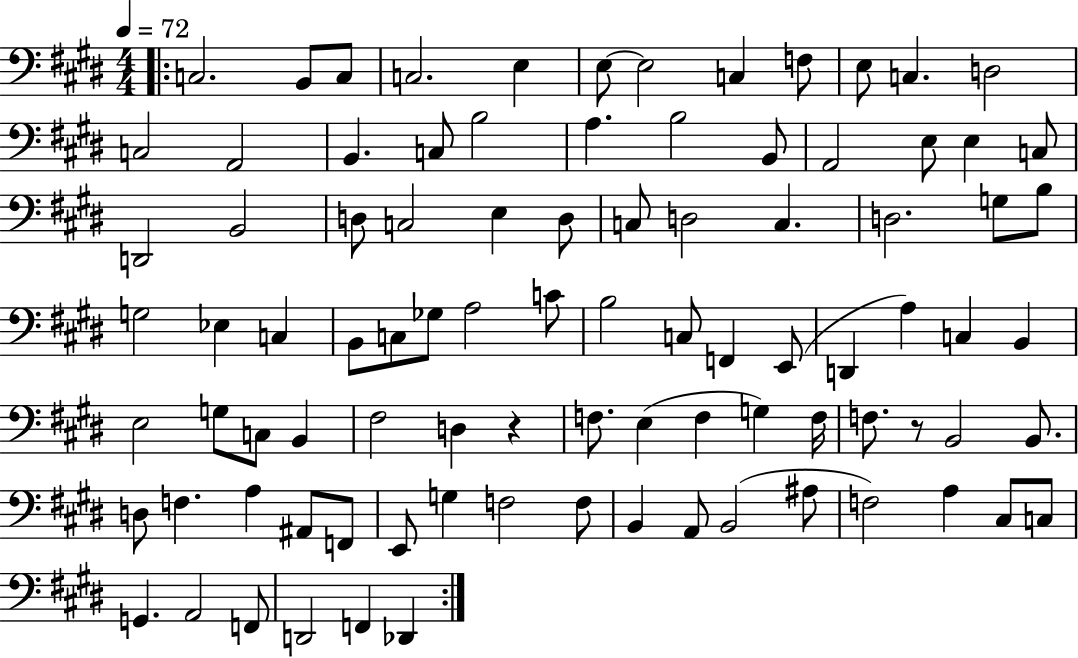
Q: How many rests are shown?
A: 2